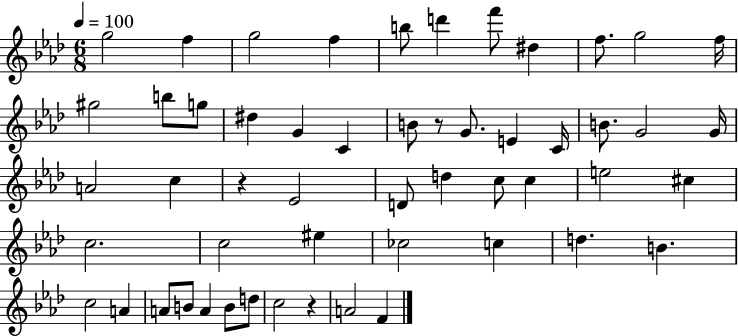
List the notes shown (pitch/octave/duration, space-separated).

G5/h F5/q G5/h F5/q B5/e D6/q F6/e D#5/q F5/e. G5/h F5/s G#5/h B5/e G5/e D#5/q G4/q C4/q B4/e R/e G4/e. E4/q C4/s B4/e. G4/h G4/s A4/h C5/q R/q Eb4/h D4/e D5/q C5/e C5/q E5/h C#5/q C5/h. C5/h E#5/q Cb5/h C5/q D5/q. B4/q. C5/h A4/q A4/e B4/e A4/q B4/e D5/e C5/h R/q A4/h F4/q